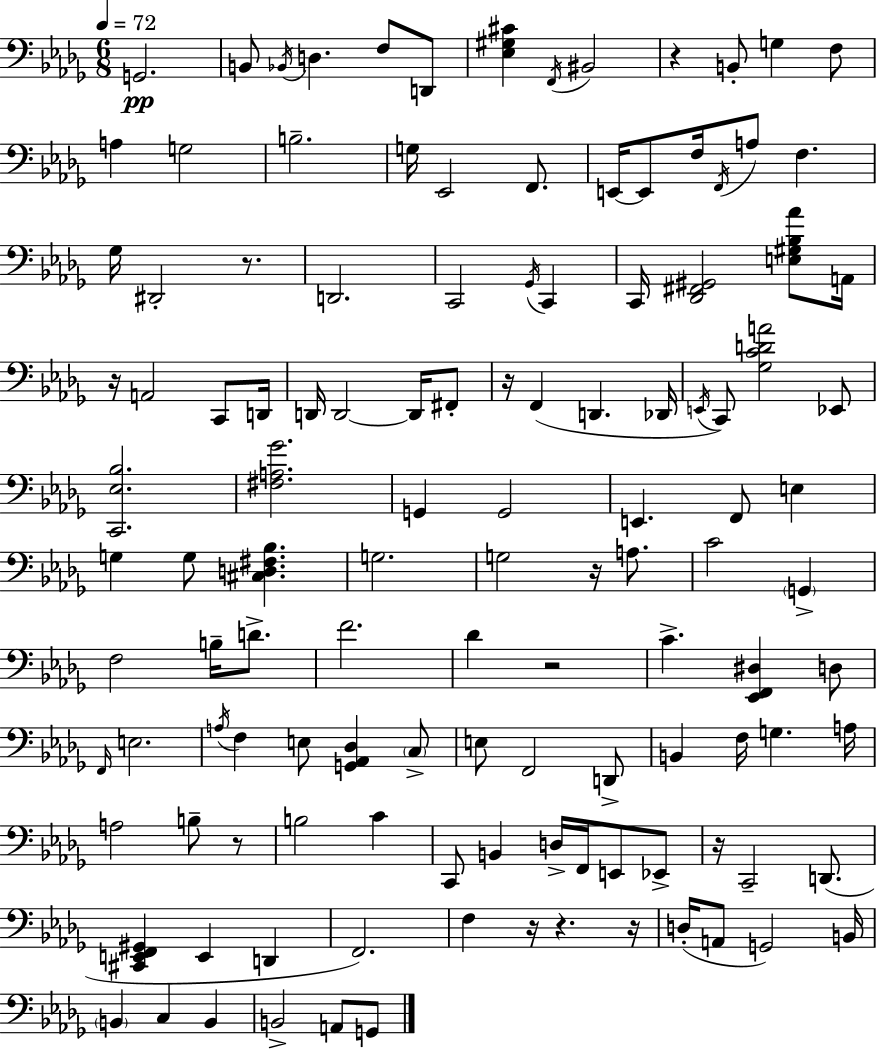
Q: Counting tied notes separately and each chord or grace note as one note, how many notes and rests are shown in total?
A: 123